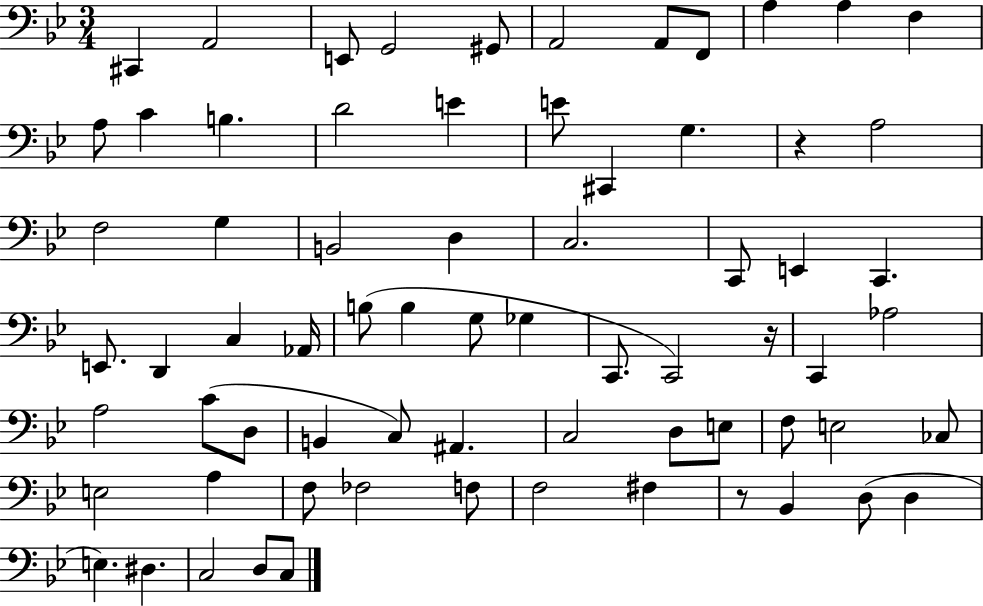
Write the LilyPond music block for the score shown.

{
  \clef bass
  \numericTimeSignature
  \time 3/4
  \key bes \major
  cis,4 a,2 | e,8 g,2 gis,8 | a,2 a,8 f,8 | a4 a4 f4 | \break a8 c'4 b4. | d'2 e'4 | e'8 cis,4 g4. | r4 a2 | \break f2 g4 | b,2 d4 | c2. | c,8 e,4 c,4. | \break e,8. d,4 c4 aes,16 | b8( b4 g8 ges4 | c,8. c,2) r16 | c,4 aes2 | \break a2 c'8( d8 | b,4 c8) ais,4. | c2 d8 e8 | f8 e2 ces8 | \break e2 a4 | f8 fes2 f8 | f2 fis4 | r8 bes,4 d8( d4 | \break e4.) dis4. | c2 d8 c8 | \bar "|."
}